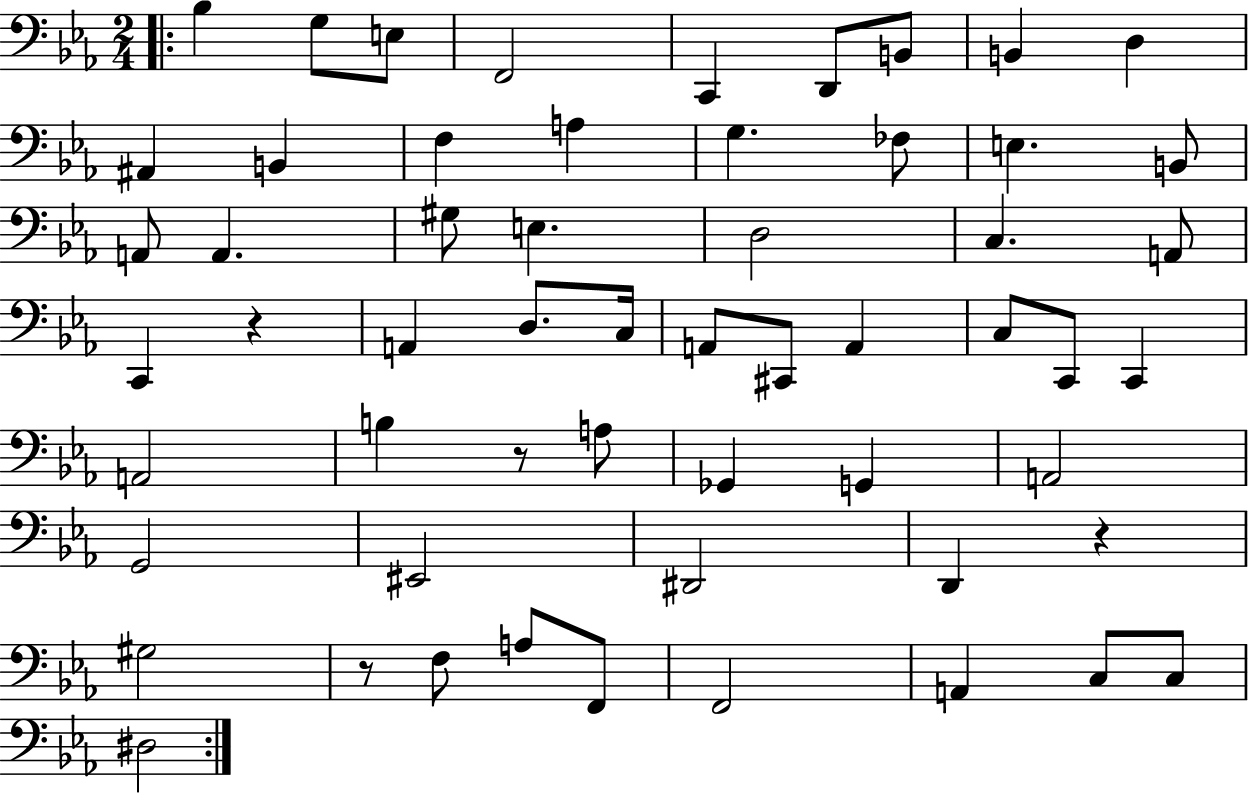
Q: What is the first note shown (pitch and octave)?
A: Bb3